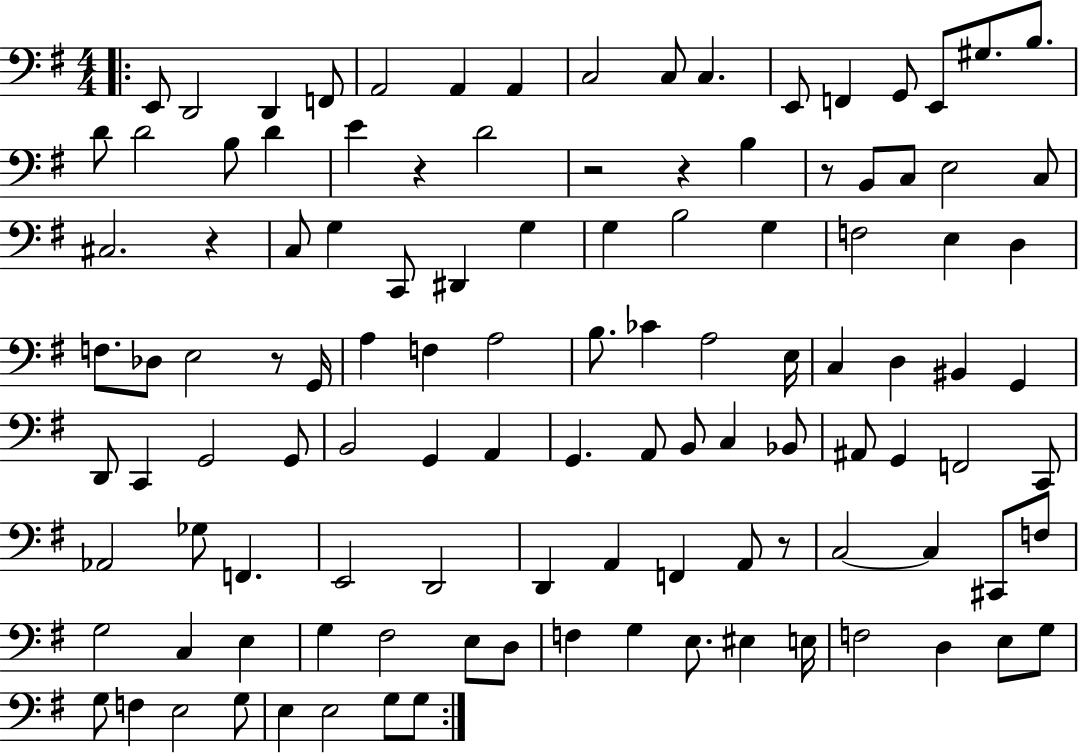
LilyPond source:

{
  \clef bass
  \numericTimeSignature
  \time 4/4
  \key g \major
  \repeat volta 2 { \bar ".|:" e,8 d,2 d,4 f,8 | a,2 a,4 a,4 | c2 c8 c4. | e,8 f,4 g,8 e,8 gis8. b8. | \break d'8 d'2 b8 d'4 | e'4 r4 d'2 | r2 r4 b4 | r8 b,8 c8 e2 c8 | \break cis2. r4 | c8 g4 c,8 dis,4 g4 | g4 b2 g4 | f2 e4 d4 | \break f8. des8 e2 r8 g,16 | a4 f4 a2 | b8. ces'4 a2 e16 | c4 d4 bis,4 g,4 | \break d,8 c,4 g,2 g,8 | b,2 g,4 a,4 | g,4. a,8 b,8 c4 bes,8 | ais,8 g,4 f,2 c,8 | \break aes,2 ges8 f,4. | e,2 d,2 | d,4 a,4 f,4 a,8 r8 | c2~ c4 cis,8 f8 | \break g2 c4 e4 | g4 fis2 e8 d8 | f4 g4 e8. eis4 e16 | f2 d4 e8 g8 | \break g8 f4 e2 g8 | e4 e2 g8 g8 | }
}